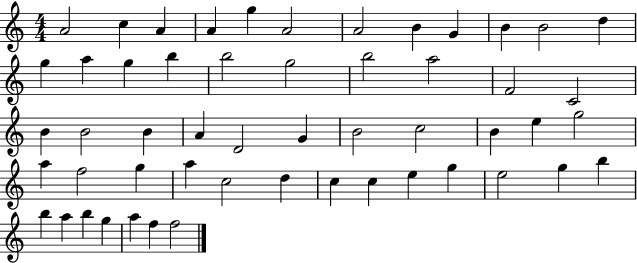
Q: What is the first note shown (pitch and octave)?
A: A4